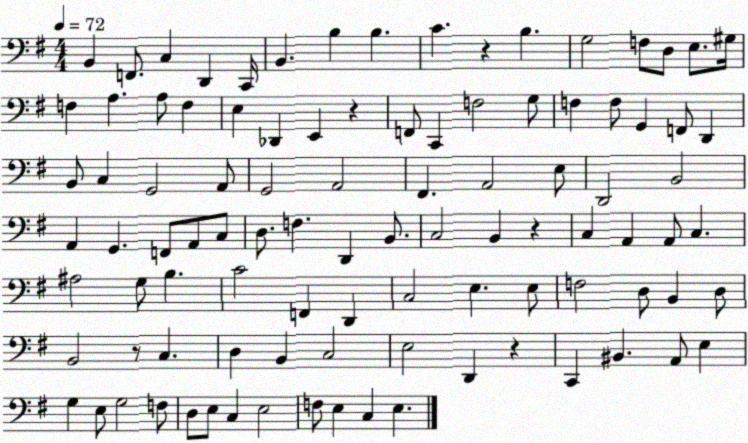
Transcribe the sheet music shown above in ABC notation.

X:1
T:
M:4/4
L:1/8
Q:1/4=72
K:G clef=bass
B,,2 =F,,3/2 C,2 D,,2 C,,/2 | B,,3 B,2 B,3 | C3 z2 B,3 | G,4 =F, D, E,3/2 ^G,/2 |
=F,2 A,3 A, =F,2 | E,2 _D,,2 E,,2 z2 | =F,, C,,2 =F,4 G, | =F,2 =F, G,,2 =F,, D,,2 |
B,, C,2 G,,4 A,, | G,,4 A,,4 | F,,3 A,,4 E, | D,,4 B,,4 |
A,,2 G,,3 =F,, A,, C, | D,3/2 =F,3 D,,2 B,,3/2 | C,4 B,,2 z2 | C,2 A,,2 A,, C,3 |
^A,4 G, B,3 | C4 =F,,2 D,,2 | C,4 E,3 E, | =F,4 D, B,,2 D, |
B,,4 z C,3 | D,2 B,,2 C,4 | E,4 D,,2 z2 | C,,2 ^B,,3 A,, E,2 |
G,2 E, G,4 =F, | D, E, C,2 E,4 | =F, E,2 C,2 E,3 |]